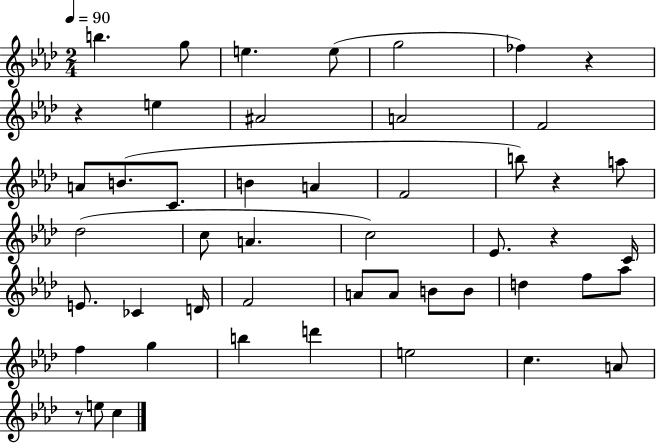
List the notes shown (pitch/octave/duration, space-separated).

B5/q. G5/e E5/q. E5/e G5/h Fb5/q R/q R/q E5/q A#4/h A4/h F4/h A4/e B4/e. C4/e. B4/q A4/q F4/h B5/e R/q A5/e Db5/h C5/e A4/q. C5/h Eb4/e. R/q C4/s E4/e. Cb4/q D4/s F4/h A4/e A4/e B4/e B4/e D5/q F5/e Ab5/e F5/q G5/q B5/q D6/q E5/h C5/q. A4/e R/e E5/e C5/q